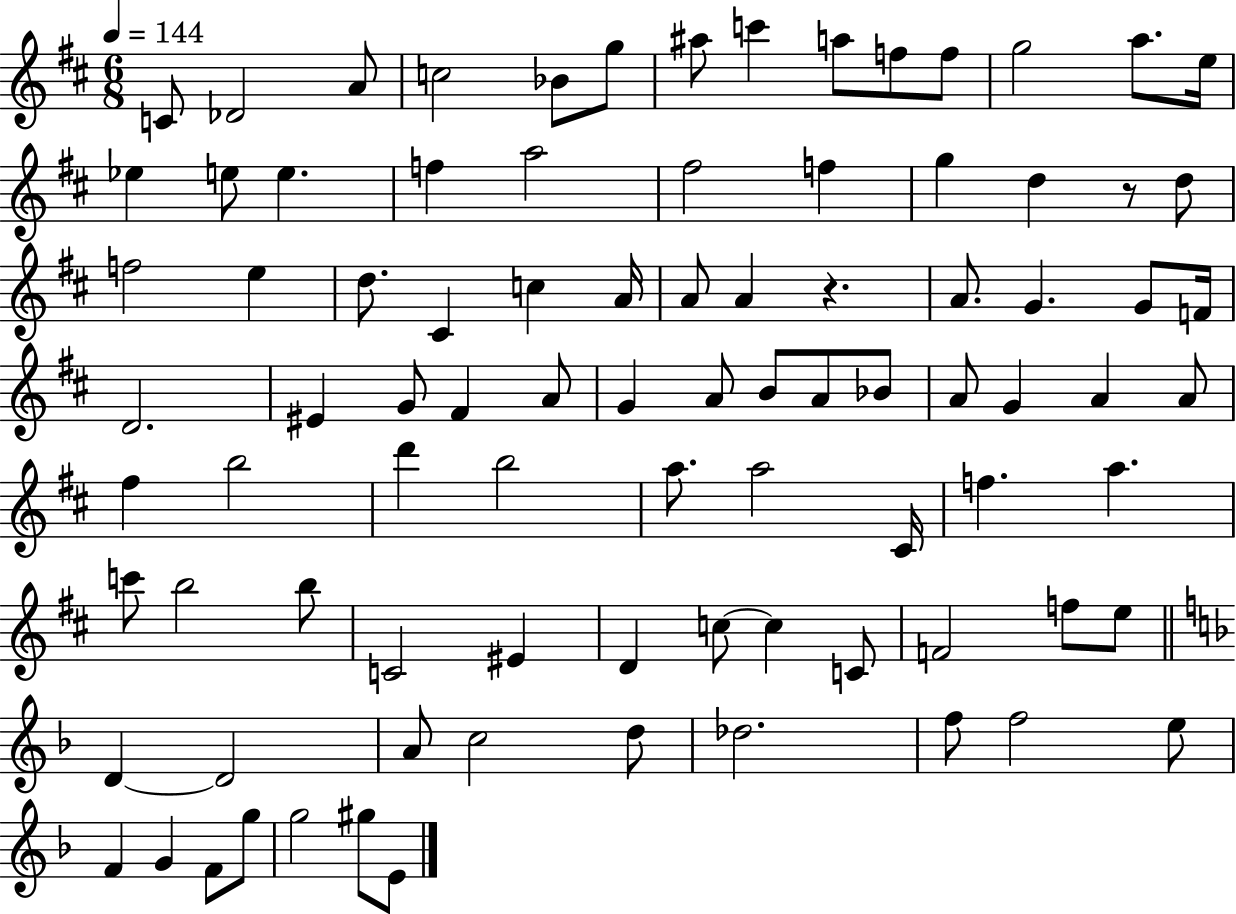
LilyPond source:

{
  \clef treble
  \numericTimeSignature
  \time 6/8
  \key d \major
  \tempo 4 = 144
  c'8 des'2 a'8 | c''2 bes'8 g''8 | ais''8 c'''4 a''8 f''8 f''8 | g''2 a''8. e''16 | \break ees''4 e''8 e''4. | f''4 a''2 | fis''2 f''4 | g''4 d''4 r8 d''8 | \break f''2 e''4 | d''8. cis'4 c''4 a'16 | a'8 a'4 r4. | a'8. g'4. g'8 f'16 | \break d'2. | eis'4 g'8 fis'4 a'8 | g'4 a'8 b'8 a'8 bes'8 | a'8 g'4 a'4 a'8 | \break fis''4 b''2 | d'''4 b''2 | a''8. a''2 cis'16 | f''4. a''4. | \break c'''8 b''2 b''8 | c'2 eis'4 | d'4 c''8~ c''4 c'8 | f'2 f''8 e''8 | \break \bar "||" \break \key d \minor d'4~ d'2 | a'8 c''2 d''8 | des''2. | f''8 f''2 e''8 | \break f'4 g'4 f'8 g''8 | g''2 gis''8 e'8 | \bar "|."
}